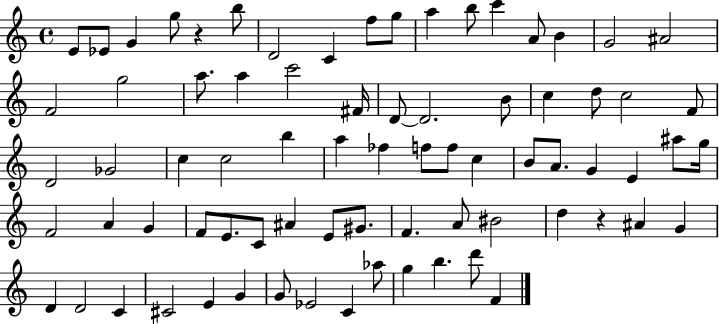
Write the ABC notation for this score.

X:1
T:
M:C
L:1/8
K:C
E _E G2 g z2 b | D4 C2 f g | a2 b c'2 A B2 | G4 ^A4 |
F4 g4 | a3/2 a2 c'4 ^F/2 | D- D6 B | c2 d c4 F |
D4 _G4 | c2 c4 b2 | a2 _f2 =f =f c2 | B A3/2 G2 E2 ^a g/2 |
F4 A2 G2 | F E3/2 C ^A2 E ^G3/2 | F3 A ^B4 | d2 z2 ^A2 G2 |
D2 D4 C2 | ^C4 E2 G2 | G _E4 C2 _a | g2 b3 d' F2 |]